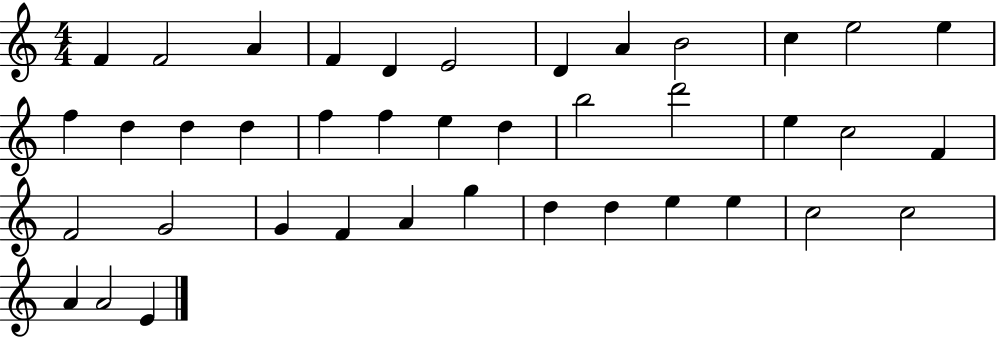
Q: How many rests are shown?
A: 0